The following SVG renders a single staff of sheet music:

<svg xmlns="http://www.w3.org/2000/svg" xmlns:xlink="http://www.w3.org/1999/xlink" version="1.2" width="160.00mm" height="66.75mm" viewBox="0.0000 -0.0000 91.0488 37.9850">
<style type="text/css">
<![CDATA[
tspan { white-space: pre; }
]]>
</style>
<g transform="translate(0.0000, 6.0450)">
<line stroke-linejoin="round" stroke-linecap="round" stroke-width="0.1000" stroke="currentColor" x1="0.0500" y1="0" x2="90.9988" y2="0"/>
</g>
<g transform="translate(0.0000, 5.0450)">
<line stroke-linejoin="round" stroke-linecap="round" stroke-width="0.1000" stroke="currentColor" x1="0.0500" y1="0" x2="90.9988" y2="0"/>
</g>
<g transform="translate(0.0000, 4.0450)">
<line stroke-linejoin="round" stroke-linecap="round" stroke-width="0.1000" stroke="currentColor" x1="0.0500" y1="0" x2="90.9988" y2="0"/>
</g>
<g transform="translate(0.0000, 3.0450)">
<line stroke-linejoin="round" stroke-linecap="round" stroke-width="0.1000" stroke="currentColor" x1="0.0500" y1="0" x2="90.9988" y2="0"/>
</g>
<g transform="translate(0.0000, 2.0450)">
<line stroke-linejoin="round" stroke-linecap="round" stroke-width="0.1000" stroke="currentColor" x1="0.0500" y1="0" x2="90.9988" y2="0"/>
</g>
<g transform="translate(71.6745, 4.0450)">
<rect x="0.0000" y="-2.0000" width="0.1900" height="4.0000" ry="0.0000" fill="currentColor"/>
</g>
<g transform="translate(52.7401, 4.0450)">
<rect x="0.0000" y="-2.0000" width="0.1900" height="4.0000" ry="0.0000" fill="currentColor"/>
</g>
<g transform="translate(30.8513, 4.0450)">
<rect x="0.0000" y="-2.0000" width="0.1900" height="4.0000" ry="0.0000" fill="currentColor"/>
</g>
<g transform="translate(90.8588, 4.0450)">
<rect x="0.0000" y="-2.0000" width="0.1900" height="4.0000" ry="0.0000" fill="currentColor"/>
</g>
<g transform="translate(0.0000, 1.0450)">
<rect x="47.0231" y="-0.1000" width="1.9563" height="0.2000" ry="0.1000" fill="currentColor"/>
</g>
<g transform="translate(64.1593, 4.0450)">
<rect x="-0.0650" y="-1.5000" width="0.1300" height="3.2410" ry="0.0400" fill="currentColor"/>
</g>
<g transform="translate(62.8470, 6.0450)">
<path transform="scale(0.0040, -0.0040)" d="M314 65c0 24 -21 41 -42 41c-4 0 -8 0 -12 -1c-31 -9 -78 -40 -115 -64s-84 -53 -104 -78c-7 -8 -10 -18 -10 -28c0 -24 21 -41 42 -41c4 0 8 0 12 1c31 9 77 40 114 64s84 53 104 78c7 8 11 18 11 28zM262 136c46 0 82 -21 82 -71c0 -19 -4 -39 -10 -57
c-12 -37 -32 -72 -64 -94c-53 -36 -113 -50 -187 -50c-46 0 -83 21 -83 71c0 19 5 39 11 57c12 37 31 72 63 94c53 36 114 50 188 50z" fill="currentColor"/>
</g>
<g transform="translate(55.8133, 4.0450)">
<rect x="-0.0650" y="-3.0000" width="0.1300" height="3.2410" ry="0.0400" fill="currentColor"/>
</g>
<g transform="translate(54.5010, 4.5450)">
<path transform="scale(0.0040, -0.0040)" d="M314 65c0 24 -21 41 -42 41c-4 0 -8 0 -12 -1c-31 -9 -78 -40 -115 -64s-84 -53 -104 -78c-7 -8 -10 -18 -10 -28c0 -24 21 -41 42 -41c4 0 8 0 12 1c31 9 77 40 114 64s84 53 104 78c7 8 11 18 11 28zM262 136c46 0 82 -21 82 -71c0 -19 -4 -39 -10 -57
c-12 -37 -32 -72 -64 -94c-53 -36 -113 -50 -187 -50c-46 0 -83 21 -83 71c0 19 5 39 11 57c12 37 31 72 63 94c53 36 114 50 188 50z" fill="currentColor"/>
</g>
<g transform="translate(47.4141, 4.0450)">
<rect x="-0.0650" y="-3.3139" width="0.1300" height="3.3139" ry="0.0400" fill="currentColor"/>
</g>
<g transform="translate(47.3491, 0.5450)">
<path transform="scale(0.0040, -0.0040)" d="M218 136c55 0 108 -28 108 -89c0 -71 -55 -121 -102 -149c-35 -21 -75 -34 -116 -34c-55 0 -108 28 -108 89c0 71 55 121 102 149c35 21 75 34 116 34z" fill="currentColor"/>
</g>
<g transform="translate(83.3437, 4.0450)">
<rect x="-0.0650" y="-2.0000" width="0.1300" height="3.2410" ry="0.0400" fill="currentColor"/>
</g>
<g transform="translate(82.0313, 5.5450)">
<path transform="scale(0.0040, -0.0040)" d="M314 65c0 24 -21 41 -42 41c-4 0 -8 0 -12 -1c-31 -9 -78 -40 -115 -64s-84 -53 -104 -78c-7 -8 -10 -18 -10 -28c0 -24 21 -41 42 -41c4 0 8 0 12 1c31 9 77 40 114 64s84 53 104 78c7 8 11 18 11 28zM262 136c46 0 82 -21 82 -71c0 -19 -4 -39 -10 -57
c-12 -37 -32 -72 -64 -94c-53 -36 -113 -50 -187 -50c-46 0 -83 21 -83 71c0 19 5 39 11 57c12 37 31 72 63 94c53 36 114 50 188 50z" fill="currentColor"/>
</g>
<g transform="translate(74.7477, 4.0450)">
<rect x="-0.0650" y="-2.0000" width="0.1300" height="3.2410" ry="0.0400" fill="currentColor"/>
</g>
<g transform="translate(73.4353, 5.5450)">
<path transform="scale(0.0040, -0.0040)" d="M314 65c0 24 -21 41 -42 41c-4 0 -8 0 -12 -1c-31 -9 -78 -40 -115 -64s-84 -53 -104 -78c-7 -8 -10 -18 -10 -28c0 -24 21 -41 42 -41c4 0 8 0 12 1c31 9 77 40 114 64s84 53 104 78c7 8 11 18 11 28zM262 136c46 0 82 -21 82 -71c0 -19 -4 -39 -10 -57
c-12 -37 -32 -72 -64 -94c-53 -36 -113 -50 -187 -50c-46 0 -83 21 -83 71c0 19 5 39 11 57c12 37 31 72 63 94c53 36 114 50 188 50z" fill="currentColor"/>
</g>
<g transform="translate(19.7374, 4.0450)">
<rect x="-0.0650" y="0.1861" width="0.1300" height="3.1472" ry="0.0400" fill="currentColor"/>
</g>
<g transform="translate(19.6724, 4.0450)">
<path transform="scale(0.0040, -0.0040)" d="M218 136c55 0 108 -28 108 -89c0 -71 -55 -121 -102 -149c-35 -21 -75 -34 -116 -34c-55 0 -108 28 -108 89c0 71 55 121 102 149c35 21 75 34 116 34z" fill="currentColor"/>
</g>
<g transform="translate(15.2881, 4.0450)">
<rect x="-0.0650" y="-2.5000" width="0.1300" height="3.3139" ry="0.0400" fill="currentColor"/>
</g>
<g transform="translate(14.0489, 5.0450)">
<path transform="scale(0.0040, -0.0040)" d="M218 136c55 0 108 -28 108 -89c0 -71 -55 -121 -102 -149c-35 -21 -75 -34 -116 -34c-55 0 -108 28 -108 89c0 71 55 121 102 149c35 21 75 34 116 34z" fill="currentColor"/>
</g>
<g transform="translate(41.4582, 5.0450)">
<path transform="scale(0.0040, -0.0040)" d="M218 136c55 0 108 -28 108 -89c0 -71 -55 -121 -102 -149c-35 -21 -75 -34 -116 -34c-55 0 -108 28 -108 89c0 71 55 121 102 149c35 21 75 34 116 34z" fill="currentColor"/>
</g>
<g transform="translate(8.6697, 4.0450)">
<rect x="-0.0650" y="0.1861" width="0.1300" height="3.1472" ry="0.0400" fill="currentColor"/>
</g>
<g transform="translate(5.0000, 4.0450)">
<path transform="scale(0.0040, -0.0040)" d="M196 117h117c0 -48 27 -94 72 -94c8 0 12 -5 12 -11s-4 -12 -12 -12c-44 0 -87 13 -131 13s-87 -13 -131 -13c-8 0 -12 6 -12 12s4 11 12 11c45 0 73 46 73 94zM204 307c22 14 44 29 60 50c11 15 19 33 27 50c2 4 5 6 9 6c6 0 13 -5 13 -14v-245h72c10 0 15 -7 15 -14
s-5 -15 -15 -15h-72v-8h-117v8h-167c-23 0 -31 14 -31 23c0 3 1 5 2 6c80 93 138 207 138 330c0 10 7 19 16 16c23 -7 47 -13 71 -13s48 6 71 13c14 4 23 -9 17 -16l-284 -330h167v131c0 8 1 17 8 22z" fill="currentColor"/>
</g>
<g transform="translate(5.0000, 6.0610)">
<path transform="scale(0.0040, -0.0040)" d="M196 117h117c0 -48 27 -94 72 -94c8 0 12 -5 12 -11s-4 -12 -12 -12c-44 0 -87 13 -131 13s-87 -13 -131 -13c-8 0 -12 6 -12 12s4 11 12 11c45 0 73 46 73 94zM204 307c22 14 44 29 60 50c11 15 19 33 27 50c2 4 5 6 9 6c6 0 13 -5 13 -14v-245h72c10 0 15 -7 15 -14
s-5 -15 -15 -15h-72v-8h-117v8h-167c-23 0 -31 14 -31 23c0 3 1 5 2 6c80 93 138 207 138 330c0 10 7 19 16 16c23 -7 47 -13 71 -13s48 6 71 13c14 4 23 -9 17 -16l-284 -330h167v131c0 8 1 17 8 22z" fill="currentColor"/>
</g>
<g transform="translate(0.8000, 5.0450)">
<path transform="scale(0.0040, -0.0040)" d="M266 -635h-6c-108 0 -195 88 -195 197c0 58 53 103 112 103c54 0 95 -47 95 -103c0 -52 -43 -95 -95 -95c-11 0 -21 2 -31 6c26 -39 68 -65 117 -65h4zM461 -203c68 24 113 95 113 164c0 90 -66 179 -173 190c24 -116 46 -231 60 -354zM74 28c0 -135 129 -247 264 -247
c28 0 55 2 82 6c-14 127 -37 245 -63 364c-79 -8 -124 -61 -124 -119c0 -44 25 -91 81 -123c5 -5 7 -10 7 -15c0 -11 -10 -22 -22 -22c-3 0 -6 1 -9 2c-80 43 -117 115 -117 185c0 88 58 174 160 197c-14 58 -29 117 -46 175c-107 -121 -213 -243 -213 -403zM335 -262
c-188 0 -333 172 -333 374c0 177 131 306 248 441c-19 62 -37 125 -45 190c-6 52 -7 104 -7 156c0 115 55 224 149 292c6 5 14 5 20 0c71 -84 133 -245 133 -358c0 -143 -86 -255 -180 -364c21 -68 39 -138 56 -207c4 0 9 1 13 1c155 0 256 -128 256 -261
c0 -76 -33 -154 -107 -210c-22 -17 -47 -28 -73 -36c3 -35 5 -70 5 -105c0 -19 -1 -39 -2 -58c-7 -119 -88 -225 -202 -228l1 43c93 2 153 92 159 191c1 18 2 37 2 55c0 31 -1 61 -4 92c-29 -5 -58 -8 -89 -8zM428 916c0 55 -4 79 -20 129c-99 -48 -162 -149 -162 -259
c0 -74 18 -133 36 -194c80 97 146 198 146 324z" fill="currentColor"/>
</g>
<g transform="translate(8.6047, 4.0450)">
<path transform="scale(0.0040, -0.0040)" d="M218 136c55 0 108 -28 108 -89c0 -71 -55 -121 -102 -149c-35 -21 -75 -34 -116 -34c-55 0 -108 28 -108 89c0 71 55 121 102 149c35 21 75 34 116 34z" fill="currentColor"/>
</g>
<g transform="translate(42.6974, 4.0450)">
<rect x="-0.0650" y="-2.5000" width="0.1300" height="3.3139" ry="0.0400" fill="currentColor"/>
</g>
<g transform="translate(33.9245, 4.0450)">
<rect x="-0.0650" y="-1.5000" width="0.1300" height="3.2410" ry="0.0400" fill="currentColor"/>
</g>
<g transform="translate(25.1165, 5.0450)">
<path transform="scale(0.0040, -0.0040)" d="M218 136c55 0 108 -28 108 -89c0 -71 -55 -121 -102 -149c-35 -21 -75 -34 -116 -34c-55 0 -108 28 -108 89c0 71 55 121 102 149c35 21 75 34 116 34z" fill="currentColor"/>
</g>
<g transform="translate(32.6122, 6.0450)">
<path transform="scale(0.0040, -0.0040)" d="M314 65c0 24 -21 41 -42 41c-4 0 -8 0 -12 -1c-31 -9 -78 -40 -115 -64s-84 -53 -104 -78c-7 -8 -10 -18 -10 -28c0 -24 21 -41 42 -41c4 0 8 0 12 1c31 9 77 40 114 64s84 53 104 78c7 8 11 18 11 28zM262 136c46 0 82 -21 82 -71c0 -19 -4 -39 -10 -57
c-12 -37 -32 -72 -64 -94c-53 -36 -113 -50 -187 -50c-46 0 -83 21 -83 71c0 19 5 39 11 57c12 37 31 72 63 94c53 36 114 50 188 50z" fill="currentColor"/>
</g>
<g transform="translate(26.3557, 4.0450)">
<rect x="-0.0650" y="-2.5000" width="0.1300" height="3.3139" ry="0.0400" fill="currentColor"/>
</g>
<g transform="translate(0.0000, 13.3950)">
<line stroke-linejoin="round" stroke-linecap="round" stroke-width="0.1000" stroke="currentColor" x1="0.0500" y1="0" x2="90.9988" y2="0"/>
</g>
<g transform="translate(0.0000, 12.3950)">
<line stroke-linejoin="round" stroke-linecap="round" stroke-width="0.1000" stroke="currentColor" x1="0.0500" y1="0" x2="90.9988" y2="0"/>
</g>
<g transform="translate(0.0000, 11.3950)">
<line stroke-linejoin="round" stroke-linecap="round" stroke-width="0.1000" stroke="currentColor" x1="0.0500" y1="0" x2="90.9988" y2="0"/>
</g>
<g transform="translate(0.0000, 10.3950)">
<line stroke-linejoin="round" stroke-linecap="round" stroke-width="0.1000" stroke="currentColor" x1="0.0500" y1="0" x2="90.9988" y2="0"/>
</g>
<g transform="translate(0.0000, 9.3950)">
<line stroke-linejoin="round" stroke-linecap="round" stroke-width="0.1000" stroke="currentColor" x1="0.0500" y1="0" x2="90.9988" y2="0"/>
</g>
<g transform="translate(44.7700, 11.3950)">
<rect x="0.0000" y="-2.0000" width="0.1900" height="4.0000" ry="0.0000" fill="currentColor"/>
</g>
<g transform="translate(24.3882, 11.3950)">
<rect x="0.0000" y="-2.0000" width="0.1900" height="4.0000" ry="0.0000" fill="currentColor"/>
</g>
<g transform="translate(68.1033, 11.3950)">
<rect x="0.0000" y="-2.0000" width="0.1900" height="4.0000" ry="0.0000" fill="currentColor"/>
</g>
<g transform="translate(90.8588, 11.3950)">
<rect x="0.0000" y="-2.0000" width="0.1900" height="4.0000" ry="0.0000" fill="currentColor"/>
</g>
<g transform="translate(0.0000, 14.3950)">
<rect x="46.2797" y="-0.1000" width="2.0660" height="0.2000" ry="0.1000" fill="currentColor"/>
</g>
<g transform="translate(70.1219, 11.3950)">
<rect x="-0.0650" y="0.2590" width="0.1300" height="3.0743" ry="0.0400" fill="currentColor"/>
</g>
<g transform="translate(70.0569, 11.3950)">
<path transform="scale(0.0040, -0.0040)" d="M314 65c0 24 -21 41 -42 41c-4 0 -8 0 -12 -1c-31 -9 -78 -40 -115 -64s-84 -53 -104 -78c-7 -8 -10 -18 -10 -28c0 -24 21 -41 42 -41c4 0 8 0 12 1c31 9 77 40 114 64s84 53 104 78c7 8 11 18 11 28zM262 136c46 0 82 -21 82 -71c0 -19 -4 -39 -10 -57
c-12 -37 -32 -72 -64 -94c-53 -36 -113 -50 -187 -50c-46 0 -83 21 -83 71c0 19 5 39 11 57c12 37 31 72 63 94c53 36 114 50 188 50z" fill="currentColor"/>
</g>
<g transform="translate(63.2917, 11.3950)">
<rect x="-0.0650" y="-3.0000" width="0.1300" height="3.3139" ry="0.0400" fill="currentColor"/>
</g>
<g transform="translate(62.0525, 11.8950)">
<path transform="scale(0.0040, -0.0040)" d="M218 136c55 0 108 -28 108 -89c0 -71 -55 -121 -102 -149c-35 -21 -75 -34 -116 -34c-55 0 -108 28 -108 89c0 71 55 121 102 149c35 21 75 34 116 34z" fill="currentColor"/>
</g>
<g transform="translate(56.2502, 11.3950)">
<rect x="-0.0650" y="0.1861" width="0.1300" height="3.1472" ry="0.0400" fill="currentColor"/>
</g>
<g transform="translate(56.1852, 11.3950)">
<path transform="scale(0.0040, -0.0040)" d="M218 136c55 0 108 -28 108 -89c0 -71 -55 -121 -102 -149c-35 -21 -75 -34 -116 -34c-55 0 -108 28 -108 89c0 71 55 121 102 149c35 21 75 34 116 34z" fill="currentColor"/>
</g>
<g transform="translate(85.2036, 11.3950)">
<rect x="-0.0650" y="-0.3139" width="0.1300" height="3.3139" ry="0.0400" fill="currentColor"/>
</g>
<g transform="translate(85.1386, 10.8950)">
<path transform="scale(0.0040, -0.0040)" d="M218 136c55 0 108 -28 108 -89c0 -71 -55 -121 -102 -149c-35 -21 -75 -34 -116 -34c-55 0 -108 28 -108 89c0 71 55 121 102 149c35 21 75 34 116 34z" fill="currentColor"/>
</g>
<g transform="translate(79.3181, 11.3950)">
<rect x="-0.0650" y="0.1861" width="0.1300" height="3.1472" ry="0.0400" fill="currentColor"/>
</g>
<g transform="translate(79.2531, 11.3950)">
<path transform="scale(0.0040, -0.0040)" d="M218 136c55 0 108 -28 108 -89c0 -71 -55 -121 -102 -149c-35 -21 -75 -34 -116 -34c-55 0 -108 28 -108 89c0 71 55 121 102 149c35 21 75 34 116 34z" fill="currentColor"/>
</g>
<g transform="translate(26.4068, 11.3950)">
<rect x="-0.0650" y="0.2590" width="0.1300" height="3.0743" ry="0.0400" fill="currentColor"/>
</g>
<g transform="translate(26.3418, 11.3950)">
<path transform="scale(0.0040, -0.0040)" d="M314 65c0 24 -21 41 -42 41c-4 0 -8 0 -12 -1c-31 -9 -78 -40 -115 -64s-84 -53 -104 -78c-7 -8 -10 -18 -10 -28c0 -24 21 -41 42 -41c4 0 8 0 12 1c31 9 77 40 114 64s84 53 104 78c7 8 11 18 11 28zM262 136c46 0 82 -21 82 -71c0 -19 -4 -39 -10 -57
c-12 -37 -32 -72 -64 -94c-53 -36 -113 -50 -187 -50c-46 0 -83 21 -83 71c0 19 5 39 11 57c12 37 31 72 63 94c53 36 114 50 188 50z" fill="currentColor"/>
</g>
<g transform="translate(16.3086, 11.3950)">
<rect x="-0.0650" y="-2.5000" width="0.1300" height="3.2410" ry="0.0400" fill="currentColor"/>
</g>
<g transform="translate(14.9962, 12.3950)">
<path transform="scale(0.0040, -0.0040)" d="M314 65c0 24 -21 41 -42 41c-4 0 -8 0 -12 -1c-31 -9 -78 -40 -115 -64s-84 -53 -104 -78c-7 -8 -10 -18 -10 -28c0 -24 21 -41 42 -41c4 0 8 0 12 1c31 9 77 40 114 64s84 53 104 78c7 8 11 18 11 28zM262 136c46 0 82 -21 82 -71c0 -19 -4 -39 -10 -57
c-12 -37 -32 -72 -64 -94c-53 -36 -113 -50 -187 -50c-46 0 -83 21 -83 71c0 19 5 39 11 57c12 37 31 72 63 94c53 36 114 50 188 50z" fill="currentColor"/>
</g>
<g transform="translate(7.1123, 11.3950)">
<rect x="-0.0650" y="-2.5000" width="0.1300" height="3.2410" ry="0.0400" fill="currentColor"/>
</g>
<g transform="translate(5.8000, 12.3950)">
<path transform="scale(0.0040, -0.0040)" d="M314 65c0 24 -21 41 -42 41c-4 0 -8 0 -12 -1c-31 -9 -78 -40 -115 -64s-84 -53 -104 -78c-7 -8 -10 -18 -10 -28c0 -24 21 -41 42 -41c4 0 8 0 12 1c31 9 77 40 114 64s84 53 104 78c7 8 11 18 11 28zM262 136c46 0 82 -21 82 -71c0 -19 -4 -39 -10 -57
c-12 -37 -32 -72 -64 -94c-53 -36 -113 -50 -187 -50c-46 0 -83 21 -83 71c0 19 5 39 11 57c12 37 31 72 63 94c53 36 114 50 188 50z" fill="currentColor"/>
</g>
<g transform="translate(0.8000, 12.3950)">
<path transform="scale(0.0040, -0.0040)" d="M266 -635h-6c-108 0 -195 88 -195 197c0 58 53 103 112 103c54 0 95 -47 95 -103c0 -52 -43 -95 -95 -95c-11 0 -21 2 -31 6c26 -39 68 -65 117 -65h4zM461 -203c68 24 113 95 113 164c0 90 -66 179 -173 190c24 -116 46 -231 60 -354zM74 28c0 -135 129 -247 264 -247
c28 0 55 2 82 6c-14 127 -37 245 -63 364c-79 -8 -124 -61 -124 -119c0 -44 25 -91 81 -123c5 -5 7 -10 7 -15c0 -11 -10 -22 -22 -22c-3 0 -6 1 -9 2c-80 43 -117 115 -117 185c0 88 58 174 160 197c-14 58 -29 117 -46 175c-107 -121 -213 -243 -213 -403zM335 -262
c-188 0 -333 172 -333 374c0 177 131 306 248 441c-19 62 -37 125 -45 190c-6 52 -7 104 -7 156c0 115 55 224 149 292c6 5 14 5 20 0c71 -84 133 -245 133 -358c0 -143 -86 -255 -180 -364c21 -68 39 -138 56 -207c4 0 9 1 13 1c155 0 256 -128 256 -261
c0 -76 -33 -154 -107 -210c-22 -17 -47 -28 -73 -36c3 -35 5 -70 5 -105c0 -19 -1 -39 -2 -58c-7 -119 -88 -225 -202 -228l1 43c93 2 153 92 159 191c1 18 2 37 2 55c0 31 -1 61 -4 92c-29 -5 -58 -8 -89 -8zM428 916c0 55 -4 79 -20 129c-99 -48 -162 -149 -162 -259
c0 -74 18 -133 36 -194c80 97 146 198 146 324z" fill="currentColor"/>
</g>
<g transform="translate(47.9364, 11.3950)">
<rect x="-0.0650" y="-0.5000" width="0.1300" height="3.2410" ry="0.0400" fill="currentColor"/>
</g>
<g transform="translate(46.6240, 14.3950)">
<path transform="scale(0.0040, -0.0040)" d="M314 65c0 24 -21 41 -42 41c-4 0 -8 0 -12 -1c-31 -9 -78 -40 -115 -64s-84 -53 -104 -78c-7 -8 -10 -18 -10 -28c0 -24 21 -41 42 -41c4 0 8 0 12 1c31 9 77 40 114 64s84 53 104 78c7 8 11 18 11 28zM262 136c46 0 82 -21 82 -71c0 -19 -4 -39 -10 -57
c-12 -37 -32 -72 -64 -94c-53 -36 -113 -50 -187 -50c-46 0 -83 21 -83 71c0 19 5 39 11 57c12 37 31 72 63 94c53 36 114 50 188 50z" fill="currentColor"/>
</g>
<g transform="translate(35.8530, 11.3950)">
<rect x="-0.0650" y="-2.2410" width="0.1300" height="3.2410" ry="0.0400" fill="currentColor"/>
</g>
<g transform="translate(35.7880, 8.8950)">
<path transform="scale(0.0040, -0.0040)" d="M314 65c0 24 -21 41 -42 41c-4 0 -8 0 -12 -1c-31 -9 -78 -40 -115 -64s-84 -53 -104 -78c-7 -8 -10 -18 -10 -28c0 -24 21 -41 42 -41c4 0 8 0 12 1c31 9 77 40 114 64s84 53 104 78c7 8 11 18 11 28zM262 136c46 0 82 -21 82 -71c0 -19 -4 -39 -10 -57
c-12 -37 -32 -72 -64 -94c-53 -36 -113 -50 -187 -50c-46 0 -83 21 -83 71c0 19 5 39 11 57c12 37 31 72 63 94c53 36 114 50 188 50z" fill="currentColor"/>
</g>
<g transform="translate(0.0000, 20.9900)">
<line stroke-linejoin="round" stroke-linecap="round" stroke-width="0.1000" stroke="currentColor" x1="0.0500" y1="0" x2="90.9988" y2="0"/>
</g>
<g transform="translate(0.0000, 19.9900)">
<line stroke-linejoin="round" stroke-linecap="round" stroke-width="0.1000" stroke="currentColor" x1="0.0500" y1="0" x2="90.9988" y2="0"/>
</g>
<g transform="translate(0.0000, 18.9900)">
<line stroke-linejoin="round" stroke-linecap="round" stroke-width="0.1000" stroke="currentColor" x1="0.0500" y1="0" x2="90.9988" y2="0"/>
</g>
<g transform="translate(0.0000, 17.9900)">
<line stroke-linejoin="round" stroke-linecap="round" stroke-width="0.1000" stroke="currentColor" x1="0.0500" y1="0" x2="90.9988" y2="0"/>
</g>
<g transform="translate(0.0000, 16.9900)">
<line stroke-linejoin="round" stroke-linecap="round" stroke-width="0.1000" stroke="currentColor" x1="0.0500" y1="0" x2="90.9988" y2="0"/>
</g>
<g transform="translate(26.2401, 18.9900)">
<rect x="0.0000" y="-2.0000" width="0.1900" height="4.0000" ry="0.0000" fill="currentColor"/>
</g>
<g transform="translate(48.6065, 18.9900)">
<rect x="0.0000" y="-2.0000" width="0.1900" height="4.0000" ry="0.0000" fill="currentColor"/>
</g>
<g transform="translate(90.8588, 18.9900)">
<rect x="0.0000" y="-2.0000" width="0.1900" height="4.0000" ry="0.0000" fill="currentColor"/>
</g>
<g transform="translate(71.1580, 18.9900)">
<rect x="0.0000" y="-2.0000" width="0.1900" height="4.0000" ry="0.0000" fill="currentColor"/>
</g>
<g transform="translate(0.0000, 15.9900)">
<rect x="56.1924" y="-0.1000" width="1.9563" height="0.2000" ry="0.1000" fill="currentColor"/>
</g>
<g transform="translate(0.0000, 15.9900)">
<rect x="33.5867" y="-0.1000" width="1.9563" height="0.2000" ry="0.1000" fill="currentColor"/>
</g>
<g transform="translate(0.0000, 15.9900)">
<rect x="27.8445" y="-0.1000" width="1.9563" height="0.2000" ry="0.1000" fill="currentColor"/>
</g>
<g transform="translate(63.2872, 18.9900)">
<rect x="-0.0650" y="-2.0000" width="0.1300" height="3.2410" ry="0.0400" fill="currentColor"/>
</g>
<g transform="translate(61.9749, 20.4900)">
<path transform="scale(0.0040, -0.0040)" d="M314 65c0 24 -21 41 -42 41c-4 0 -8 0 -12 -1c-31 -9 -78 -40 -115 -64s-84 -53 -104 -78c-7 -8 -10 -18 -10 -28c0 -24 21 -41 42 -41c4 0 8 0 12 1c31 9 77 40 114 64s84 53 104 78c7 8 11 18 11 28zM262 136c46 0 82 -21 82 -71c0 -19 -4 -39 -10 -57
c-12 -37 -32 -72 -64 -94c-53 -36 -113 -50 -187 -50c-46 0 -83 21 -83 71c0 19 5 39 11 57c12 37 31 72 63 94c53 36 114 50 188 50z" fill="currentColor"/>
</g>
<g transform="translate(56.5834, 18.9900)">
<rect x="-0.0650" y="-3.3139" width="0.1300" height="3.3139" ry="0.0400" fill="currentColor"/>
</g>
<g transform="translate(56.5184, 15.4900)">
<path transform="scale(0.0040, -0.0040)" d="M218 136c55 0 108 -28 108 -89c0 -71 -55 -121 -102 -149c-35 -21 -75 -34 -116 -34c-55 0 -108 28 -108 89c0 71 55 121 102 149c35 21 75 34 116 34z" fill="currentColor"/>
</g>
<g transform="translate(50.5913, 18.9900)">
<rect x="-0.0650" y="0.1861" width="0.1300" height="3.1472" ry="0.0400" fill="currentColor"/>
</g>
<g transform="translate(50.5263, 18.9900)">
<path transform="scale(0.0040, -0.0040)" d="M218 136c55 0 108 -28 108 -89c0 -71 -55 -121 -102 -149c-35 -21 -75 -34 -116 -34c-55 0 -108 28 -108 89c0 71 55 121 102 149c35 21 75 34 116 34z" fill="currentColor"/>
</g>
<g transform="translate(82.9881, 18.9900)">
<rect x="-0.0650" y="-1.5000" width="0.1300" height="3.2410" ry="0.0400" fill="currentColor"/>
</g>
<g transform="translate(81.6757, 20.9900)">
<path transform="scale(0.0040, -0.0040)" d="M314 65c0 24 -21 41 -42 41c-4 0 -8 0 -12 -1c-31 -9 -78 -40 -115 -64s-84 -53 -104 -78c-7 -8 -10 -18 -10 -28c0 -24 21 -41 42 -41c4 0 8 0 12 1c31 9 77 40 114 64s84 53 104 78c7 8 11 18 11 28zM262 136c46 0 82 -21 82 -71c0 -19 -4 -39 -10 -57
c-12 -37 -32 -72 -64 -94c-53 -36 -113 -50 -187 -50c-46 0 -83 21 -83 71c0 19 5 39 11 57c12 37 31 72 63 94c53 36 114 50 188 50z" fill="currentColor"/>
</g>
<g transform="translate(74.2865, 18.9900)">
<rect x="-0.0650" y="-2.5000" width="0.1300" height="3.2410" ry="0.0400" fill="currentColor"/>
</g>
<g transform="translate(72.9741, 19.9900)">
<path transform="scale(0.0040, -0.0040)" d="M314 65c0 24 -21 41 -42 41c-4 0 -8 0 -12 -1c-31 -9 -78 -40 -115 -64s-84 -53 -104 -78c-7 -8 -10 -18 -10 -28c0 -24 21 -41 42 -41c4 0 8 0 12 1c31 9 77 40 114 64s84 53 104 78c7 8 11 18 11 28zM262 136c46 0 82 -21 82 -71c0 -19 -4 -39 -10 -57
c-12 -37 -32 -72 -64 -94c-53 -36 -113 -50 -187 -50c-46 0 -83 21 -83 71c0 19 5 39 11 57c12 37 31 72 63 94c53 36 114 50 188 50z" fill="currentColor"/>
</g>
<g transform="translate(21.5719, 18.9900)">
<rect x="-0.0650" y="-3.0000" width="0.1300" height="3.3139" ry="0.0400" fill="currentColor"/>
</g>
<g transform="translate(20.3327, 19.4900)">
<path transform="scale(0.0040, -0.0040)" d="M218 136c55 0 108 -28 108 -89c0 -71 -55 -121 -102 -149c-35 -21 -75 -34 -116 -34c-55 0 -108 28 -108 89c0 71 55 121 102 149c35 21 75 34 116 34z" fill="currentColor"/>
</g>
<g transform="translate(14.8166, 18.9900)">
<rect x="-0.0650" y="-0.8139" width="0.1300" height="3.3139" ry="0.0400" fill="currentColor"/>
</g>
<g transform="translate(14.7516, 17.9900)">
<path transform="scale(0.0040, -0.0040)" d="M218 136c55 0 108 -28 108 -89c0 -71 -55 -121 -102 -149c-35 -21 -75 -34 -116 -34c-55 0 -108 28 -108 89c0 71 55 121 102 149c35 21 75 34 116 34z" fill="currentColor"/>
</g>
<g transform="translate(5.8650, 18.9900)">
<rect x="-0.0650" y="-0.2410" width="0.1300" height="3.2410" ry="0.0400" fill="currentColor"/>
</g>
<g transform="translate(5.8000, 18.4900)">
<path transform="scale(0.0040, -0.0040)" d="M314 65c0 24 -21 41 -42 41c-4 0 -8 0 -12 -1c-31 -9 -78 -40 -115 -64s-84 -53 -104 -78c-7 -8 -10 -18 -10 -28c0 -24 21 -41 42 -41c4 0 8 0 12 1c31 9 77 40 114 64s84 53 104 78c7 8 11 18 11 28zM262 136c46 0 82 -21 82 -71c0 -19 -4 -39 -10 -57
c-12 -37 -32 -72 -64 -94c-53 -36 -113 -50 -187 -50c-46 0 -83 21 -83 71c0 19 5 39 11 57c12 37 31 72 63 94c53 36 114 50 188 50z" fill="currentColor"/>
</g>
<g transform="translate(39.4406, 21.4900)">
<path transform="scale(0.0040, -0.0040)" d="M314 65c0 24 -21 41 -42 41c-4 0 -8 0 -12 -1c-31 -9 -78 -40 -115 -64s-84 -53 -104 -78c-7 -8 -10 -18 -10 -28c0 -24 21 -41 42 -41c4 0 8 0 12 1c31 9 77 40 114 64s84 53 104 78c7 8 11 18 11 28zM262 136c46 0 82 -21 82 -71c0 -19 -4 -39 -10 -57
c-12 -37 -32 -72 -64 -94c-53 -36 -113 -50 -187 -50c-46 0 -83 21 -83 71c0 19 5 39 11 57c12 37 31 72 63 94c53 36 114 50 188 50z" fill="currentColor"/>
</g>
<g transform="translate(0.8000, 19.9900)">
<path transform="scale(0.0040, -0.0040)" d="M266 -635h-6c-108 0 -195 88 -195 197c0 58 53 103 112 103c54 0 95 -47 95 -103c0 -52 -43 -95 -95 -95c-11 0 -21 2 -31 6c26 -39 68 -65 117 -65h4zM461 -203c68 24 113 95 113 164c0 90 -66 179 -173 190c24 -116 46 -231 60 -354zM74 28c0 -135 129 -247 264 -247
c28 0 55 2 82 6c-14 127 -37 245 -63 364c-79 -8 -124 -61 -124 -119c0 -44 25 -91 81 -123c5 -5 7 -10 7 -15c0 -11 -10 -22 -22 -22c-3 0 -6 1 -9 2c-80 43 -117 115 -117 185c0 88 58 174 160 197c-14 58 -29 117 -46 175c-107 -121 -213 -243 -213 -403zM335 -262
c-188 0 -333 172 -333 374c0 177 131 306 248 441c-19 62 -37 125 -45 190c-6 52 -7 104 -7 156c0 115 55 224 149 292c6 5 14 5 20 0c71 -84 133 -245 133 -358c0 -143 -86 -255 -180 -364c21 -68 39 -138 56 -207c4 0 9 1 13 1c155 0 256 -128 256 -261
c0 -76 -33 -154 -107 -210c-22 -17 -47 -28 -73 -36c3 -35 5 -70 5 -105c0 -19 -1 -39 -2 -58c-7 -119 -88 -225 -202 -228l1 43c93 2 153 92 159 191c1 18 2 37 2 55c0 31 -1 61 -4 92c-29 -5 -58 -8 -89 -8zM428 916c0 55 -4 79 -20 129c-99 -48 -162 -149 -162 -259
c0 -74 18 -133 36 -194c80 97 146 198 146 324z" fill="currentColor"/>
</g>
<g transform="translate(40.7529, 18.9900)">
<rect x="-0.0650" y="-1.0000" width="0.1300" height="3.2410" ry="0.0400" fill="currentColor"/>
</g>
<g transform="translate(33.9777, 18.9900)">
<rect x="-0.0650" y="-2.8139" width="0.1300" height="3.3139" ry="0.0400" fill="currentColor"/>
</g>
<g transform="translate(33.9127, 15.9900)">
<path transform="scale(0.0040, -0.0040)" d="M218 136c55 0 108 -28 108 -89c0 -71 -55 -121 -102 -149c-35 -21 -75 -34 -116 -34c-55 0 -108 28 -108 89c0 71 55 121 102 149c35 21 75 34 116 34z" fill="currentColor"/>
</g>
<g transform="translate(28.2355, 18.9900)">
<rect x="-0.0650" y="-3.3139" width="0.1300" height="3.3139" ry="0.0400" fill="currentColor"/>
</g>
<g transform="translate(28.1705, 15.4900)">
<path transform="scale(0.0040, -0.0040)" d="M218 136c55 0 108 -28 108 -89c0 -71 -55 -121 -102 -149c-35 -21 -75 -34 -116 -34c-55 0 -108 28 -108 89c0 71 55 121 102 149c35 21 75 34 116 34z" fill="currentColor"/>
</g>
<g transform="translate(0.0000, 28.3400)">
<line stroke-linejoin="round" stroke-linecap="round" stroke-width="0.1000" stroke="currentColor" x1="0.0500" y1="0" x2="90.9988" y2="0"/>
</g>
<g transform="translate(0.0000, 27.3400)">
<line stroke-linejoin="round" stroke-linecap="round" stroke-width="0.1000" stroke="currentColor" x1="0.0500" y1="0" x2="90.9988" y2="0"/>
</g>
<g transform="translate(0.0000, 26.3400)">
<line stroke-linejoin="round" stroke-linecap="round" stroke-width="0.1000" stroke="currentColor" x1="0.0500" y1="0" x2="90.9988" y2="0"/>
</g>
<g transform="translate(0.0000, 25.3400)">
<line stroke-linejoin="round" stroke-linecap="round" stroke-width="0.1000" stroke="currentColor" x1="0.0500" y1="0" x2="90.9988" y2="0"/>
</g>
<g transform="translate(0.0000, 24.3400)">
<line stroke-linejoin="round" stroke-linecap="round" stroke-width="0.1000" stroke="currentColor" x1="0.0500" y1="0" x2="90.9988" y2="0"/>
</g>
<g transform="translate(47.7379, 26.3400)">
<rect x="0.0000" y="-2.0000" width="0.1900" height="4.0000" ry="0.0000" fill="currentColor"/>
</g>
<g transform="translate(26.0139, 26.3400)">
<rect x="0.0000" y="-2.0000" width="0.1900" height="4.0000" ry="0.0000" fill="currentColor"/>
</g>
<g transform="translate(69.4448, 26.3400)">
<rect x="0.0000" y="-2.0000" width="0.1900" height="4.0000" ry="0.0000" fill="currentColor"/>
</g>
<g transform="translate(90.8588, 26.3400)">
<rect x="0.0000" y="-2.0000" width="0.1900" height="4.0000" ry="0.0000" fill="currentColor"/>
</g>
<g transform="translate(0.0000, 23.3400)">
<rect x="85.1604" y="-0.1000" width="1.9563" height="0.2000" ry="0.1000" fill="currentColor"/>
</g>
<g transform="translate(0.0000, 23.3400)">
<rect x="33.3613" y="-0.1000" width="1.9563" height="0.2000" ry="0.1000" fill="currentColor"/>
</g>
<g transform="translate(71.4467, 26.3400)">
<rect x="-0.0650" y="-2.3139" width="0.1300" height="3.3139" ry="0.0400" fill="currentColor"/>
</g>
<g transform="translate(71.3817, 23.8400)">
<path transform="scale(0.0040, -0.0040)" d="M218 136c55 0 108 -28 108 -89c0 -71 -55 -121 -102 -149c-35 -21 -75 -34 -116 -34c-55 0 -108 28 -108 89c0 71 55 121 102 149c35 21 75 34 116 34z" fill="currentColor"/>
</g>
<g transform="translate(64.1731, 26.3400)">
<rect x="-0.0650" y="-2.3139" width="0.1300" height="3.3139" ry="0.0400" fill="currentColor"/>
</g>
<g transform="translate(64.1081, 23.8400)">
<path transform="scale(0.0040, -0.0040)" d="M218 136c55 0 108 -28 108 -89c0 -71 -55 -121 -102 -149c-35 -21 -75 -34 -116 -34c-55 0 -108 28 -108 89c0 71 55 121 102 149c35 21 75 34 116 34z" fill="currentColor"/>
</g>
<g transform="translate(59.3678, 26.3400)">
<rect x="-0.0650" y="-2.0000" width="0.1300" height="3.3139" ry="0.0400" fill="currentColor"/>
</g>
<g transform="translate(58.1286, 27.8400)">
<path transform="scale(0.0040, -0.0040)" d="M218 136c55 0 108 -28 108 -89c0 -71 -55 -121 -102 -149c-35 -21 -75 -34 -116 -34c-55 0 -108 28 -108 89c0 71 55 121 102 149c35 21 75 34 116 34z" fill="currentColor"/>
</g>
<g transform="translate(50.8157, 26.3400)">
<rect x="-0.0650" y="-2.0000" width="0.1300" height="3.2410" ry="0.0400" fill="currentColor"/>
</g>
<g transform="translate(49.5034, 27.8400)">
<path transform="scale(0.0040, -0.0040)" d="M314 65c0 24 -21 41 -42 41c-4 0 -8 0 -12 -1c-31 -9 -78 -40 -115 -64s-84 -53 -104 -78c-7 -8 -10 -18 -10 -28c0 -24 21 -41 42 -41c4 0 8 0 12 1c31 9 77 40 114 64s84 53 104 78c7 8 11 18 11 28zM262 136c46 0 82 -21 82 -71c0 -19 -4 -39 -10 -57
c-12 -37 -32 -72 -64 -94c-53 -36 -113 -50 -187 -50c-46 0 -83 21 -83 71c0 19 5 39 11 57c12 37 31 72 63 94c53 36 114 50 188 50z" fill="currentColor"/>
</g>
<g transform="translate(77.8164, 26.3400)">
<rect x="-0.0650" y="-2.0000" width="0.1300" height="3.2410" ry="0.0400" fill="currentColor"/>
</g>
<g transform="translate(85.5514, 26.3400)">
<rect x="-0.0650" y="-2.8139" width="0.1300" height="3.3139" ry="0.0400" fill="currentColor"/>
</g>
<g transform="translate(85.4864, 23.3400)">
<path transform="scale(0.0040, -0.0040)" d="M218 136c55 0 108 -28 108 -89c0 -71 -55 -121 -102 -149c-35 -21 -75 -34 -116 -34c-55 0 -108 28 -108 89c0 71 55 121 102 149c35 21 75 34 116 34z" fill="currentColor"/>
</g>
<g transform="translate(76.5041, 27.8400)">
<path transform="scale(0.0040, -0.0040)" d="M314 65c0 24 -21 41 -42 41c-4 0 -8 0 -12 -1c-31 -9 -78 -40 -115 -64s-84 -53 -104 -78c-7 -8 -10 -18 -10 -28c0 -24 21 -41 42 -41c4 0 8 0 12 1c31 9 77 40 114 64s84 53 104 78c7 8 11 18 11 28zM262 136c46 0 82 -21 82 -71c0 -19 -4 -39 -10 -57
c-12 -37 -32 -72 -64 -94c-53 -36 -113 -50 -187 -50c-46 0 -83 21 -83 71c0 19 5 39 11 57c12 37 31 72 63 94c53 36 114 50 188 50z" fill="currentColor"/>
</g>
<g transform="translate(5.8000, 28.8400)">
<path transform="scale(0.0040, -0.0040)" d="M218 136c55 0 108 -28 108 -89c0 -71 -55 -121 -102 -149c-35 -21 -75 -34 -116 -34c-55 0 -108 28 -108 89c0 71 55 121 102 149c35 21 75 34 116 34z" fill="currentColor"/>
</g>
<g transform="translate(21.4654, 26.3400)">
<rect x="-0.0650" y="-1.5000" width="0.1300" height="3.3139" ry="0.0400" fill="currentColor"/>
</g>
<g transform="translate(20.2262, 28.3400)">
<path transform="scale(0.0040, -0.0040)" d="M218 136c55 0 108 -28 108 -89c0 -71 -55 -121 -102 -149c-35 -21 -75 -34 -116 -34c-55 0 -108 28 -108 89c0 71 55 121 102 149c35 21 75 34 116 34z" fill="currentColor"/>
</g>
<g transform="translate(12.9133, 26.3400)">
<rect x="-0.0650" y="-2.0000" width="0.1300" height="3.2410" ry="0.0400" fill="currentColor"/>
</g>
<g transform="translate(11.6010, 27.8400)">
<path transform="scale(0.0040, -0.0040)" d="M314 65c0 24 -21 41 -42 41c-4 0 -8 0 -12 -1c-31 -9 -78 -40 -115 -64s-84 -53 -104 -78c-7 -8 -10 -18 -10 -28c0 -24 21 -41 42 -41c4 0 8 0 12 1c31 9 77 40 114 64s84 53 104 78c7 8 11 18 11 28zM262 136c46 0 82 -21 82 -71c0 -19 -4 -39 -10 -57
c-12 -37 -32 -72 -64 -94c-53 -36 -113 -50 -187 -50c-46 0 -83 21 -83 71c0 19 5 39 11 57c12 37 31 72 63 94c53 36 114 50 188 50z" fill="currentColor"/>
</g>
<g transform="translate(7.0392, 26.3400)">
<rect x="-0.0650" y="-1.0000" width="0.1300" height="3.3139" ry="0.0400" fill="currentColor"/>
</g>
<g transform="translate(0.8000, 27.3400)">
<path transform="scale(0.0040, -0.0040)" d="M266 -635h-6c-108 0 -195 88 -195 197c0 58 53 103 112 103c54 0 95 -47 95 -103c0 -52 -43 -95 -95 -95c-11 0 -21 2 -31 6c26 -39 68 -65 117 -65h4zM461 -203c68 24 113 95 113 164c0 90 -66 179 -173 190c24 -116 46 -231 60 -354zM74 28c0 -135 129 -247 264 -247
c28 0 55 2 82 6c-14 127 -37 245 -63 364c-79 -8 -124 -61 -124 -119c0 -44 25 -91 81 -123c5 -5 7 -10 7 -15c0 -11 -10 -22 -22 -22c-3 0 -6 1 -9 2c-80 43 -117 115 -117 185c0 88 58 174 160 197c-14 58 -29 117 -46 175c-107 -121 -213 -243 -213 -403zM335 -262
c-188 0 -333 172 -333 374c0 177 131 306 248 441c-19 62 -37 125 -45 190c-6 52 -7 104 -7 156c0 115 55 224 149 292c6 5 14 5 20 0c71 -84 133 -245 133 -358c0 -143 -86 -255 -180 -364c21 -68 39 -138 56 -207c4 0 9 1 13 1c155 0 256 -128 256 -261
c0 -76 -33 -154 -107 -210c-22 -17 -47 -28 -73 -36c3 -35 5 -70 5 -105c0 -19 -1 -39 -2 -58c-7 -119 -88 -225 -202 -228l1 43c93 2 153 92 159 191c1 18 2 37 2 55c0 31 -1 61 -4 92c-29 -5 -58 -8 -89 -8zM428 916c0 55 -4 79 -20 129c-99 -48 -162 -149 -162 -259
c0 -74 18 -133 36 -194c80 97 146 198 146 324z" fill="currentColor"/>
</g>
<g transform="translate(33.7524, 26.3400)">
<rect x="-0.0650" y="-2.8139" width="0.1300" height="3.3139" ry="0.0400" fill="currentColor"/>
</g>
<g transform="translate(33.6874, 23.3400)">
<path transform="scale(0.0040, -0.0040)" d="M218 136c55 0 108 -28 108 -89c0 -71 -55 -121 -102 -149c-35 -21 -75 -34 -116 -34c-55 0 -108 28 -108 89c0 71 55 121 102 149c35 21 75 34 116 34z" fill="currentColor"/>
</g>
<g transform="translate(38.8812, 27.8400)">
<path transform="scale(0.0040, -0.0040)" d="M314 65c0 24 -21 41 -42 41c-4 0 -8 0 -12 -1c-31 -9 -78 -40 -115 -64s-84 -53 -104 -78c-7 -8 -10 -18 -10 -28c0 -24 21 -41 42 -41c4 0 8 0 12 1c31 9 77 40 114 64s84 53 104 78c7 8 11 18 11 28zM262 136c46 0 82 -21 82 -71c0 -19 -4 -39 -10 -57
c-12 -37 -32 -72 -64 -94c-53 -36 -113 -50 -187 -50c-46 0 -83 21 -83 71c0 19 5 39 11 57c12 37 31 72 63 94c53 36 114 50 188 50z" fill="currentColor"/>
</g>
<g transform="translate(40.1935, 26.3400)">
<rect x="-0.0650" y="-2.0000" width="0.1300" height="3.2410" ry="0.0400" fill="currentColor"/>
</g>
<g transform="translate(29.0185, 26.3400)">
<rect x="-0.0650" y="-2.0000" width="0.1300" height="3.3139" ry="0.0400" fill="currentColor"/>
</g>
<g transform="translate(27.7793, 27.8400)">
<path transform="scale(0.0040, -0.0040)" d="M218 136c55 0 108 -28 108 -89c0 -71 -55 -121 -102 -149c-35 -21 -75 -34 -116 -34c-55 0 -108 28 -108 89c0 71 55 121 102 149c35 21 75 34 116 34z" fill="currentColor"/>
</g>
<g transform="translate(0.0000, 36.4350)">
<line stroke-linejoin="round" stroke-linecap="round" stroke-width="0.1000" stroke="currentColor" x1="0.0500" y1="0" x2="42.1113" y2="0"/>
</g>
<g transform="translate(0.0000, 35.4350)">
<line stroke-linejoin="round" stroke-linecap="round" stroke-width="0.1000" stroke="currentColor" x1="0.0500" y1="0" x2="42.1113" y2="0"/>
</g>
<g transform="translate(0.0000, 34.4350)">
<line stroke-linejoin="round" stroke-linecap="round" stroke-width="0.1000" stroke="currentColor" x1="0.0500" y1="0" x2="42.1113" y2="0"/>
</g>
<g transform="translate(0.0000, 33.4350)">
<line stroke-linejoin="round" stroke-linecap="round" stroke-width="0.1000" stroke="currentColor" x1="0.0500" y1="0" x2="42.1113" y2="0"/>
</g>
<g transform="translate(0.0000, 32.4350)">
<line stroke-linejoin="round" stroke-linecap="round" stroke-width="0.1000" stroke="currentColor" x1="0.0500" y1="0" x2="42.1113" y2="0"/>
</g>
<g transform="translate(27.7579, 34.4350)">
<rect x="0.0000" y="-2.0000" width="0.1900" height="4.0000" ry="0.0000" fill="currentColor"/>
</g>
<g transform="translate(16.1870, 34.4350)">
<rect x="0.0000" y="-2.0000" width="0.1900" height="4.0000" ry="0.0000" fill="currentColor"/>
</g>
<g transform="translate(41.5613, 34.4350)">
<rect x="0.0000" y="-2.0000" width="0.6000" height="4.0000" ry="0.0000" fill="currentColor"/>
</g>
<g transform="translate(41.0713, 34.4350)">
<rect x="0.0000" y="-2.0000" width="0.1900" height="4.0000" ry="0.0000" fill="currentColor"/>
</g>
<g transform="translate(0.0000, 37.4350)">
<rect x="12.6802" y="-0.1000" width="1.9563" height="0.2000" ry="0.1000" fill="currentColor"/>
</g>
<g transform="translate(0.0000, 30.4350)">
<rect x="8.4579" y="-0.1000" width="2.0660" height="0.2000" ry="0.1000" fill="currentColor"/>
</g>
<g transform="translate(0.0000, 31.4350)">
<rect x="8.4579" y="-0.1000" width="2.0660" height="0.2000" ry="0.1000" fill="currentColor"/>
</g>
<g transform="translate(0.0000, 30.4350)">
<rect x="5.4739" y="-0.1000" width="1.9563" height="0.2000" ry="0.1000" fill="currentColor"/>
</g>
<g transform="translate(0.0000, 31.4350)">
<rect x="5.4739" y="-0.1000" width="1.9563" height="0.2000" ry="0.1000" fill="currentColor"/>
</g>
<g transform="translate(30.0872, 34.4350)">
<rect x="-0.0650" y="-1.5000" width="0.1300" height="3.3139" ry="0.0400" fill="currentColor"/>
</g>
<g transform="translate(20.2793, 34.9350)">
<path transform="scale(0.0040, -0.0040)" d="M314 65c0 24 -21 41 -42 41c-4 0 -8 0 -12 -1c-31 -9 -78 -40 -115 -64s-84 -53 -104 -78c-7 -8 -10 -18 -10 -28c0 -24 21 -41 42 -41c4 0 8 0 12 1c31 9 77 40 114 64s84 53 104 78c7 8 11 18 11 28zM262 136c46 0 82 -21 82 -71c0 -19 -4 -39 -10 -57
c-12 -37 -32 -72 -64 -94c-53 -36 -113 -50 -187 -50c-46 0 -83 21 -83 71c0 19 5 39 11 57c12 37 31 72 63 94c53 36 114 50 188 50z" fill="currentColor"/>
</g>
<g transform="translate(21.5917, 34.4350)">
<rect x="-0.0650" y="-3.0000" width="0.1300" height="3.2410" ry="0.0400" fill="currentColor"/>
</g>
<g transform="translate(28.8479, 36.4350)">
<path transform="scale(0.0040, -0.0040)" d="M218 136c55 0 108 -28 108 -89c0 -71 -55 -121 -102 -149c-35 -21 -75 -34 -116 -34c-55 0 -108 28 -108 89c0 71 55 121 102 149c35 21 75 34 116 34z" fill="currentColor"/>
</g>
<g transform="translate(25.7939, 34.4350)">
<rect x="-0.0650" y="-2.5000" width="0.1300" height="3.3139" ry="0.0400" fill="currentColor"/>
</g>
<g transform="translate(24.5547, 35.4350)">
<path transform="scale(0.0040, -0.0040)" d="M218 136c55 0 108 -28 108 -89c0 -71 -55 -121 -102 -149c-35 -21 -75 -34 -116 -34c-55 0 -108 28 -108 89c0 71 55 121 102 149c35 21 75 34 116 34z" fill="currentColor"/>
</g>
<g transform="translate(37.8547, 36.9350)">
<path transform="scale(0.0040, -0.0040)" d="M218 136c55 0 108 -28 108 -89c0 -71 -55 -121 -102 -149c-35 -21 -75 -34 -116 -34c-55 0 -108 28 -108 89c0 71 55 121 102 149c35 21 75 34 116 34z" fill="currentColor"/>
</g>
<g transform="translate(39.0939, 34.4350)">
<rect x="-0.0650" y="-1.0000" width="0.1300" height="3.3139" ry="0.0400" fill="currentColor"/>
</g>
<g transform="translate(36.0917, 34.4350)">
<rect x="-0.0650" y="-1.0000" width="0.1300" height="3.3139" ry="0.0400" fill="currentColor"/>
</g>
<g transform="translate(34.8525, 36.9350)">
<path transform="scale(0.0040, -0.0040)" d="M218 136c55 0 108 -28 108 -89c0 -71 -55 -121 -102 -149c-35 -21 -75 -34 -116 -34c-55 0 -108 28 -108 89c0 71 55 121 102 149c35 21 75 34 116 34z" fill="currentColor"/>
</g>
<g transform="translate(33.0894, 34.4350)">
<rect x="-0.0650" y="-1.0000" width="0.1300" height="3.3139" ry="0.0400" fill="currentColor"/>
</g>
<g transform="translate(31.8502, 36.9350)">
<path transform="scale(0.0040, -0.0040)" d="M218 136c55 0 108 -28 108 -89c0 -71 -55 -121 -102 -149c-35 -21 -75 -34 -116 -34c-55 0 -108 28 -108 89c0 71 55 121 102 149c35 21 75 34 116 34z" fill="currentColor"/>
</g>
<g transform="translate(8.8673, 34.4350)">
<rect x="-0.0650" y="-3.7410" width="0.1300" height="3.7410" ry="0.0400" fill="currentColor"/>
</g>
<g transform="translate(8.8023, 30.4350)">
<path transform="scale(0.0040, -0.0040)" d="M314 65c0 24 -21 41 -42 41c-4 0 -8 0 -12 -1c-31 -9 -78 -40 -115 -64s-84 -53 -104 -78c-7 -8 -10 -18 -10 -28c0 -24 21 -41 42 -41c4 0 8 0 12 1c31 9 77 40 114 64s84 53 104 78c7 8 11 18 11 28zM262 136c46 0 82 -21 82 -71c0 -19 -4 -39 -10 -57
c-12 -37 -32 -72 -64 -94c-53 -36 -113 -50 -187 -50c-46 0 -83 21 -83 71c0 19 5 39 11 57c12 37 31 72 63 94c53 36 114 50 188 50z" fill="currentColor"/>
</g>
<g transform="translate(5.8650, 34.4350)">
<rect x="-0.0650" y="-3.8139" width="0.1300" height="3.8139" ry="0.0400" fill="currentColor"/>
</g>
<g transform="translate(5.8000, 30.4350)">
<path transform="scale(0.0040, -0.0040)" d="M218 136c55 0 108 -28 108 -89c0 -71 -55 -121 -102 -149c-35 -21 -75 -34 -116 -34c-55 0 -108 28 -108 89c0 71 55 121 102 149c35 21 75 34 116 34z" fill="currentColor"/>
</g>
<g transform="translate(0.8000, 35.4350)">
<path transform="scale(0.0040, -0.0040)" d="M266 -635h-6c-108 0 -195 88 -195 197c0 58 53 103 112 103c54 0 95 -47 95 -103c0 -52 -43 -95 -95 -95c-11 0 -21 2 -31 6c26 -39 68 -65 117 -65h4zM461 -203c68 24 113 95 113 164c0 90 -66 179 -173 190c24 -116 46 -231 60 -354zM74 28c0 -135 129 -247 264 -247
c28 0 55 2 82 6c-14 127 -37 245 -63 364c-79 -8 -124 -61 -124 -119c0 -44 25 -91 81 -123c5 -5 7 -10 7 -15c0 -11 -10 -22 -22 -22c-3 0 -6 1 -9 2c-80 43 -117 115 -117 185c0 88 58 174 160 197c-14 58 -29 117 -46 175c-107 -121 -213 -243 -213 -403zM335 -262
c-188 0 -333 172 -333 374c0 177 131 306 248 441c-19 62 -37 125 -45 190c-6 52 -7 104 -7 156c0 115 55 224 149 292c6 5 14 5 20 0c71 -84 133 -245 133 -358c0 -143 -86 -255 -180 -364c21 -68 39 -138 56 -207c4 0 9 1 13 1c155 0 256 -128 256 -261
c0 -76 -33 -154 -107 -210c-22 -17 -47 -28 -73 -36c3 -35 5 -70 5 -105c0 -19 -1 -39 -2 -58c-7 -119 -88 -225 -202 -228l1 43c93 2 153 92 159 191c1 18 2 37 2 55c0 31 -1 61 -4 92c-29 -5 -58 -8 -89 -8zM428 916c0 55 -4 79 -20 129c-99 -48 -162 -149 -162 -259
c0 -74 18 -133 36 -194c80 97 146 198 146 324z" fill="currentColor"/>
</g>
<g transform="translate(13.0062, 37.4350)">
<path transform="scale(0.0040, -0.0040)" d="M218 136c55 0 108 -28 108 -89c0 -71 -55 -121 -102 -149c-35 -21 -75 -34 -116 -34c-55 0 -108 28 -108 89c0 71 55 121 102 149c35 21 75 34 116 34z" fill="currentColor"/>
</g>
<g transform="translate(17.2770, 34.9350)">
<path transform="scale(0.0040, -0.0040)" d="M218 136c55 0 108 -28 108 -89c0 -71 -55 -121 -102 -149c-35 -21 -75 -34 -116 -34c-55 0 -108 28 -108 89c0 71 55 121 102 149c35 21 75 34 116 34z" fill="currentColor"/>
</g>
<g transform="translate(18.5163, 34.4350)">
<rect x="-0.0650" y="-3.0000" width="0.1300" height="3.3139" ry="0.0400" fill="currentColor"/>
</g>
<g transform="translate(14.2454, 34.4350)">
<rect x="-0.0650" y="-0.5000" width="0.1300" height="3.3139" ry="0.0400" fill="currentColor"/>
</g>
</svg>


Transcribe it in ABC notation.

X:1
T:
M:4/4
L:1/8
K:C
B2 G2 B2 G2 | E4 G2 b2 | A4 E4 | F4 F4 |
G4 G4 | B4 g4 | C4 B2 A2 | B4 B2 c2 |
c4 d2 A2 | b2 a2 D4 | B2 b2 F4 | G4 E4 |
D2 F4 E2 | F2 a2 F4 | F4 F2 g2 | g2 F4 a2 |
c'2 c'4 C2 | A2 A4 G2 | E2 D2 D2 D2 |]